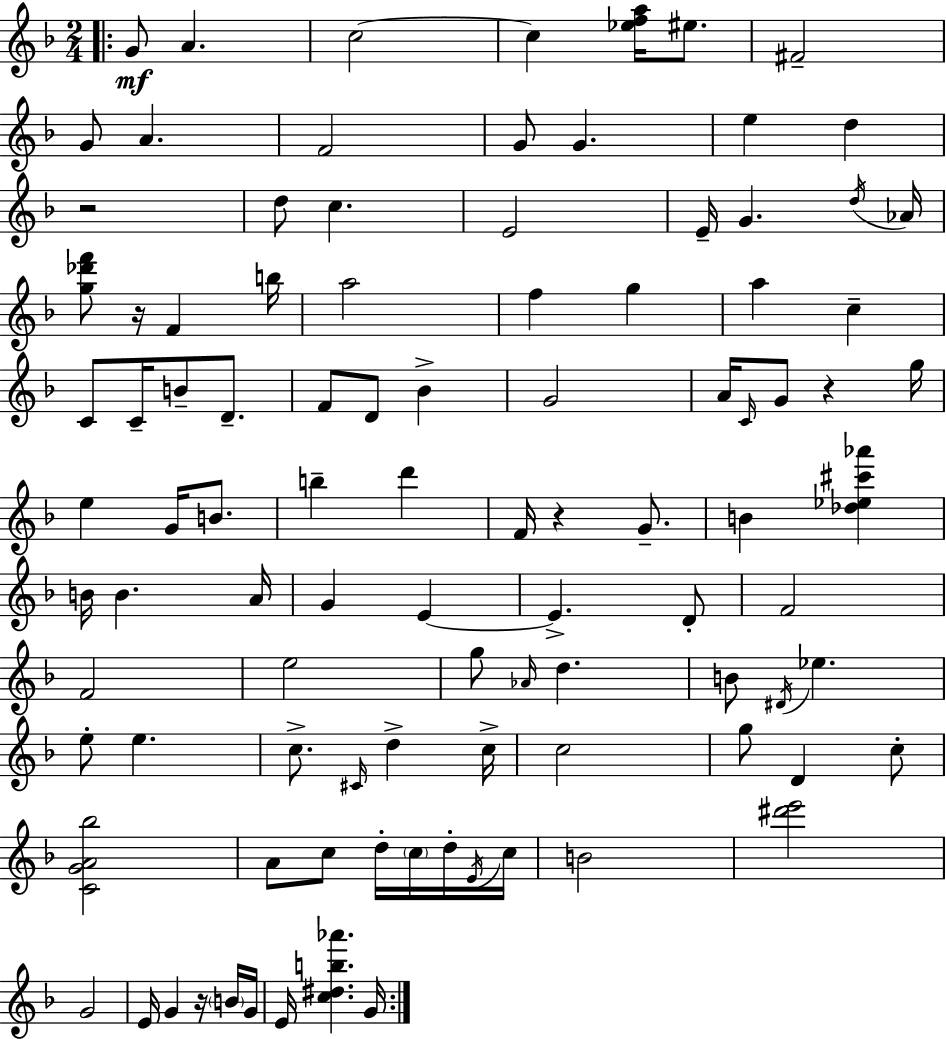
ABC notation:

X:1
T:
M:2/4
L:1/8
K:F
|: !mf!G A3 | c4- | c2 [_efa]/2 ^e3/2 | !tenuto!^F4 |
G A3 | F4 | G G3 | e2 d2 |
z4 | d c3 | E4 | !tenuto!E/2 G3 {/d/2} _A/2 |
[g_d'f'] z/2 F2 =b/2 | a4 | f2 g2 | a2 !tenuto!c2 |
C !tenuto!C/2 !tenuto!=B !tenuto!D3/2 | F D !accent!B2 | G4 | A/2 {C/2} G z2 g/2 |
e2 G/2 =B3/2 | !tenuto!=b2 d'2 | F/2 z2 !tenuto!G3/2 | =B2 [_d_e^c'_a']2 |
=B/2 =B3 A/2 | G2 E2- | !accent!E3 .D | F4 |
F4 | e4 | g {_A/2} d3 | =B {/^D/2} _e3 |
.e e3 | !accent!c3/2 {^C/2} !accent!d2 !accent!=c/2 | c4 | g D2 .c |
[CGAb]4 | A c .d/2 c/2 .d/2 {/E/2} c/2 | =B4 | [^d'e']4 |
G4 | E/2 G2 z/2 =B/2 G/2 | E/2 [c^d=b_a']3 G/2 :|